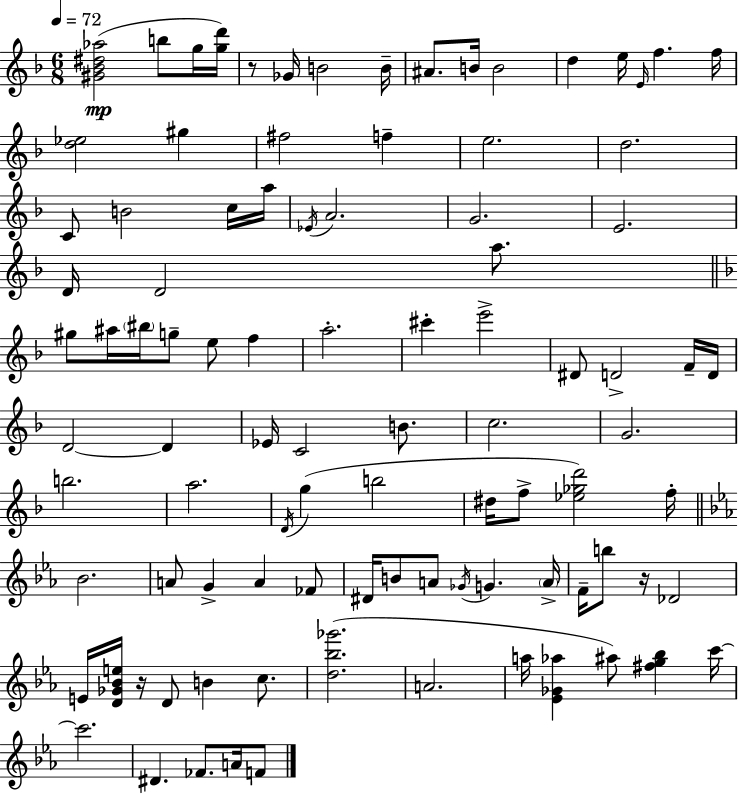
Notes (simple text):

[G#4,Bb4,D#5,Ab5]/h B5/e G5/s [G5,D6]/s R/e Gb4/s B4/h B4/s A#4/e. B4/s B4/h D5/q E5/s {E4/s} F5/q. F5/s [D5,Eb5]/h G#5/q F#5/h F5/q E5/h. D5/h. C4/e B4/h C5/s A5/s {Eb4/s} A4/h. G4/h. E4/h. D4/s D4/h A5/e. G#5/e A#5/s B#5/s G5/e E5/e F5/q A5/h. C#6/q E6/h D#4/e D4/h F4/s D4/s D4/h D4/q Eb4/s C4/h B4/e. C5/h. G4/h. B5/h. A5/h. {D4/s} G5/q B5/h D#5/s F5/e [Eb5,Gb5,D6]/h F5/s Bb4/h. A4/e G4/q A4/q Fb4/e D#4/s B4/e A4/e {Gb4/s} G4/q. A4/s F4/s B5/e R/s Db4/h E4/s [D4,Gb4,Bb4,E5]/s R/s D4/e B4/q C5/e. [D5,Bb5,Gb6]/h. A4/h. A5/s [Eb4,Gb4,Ab5]/q A#5/e [F#5,G5,Bb5]/q C6/s C6/h. D#4/q. Fb4/e. A4/s F4/e